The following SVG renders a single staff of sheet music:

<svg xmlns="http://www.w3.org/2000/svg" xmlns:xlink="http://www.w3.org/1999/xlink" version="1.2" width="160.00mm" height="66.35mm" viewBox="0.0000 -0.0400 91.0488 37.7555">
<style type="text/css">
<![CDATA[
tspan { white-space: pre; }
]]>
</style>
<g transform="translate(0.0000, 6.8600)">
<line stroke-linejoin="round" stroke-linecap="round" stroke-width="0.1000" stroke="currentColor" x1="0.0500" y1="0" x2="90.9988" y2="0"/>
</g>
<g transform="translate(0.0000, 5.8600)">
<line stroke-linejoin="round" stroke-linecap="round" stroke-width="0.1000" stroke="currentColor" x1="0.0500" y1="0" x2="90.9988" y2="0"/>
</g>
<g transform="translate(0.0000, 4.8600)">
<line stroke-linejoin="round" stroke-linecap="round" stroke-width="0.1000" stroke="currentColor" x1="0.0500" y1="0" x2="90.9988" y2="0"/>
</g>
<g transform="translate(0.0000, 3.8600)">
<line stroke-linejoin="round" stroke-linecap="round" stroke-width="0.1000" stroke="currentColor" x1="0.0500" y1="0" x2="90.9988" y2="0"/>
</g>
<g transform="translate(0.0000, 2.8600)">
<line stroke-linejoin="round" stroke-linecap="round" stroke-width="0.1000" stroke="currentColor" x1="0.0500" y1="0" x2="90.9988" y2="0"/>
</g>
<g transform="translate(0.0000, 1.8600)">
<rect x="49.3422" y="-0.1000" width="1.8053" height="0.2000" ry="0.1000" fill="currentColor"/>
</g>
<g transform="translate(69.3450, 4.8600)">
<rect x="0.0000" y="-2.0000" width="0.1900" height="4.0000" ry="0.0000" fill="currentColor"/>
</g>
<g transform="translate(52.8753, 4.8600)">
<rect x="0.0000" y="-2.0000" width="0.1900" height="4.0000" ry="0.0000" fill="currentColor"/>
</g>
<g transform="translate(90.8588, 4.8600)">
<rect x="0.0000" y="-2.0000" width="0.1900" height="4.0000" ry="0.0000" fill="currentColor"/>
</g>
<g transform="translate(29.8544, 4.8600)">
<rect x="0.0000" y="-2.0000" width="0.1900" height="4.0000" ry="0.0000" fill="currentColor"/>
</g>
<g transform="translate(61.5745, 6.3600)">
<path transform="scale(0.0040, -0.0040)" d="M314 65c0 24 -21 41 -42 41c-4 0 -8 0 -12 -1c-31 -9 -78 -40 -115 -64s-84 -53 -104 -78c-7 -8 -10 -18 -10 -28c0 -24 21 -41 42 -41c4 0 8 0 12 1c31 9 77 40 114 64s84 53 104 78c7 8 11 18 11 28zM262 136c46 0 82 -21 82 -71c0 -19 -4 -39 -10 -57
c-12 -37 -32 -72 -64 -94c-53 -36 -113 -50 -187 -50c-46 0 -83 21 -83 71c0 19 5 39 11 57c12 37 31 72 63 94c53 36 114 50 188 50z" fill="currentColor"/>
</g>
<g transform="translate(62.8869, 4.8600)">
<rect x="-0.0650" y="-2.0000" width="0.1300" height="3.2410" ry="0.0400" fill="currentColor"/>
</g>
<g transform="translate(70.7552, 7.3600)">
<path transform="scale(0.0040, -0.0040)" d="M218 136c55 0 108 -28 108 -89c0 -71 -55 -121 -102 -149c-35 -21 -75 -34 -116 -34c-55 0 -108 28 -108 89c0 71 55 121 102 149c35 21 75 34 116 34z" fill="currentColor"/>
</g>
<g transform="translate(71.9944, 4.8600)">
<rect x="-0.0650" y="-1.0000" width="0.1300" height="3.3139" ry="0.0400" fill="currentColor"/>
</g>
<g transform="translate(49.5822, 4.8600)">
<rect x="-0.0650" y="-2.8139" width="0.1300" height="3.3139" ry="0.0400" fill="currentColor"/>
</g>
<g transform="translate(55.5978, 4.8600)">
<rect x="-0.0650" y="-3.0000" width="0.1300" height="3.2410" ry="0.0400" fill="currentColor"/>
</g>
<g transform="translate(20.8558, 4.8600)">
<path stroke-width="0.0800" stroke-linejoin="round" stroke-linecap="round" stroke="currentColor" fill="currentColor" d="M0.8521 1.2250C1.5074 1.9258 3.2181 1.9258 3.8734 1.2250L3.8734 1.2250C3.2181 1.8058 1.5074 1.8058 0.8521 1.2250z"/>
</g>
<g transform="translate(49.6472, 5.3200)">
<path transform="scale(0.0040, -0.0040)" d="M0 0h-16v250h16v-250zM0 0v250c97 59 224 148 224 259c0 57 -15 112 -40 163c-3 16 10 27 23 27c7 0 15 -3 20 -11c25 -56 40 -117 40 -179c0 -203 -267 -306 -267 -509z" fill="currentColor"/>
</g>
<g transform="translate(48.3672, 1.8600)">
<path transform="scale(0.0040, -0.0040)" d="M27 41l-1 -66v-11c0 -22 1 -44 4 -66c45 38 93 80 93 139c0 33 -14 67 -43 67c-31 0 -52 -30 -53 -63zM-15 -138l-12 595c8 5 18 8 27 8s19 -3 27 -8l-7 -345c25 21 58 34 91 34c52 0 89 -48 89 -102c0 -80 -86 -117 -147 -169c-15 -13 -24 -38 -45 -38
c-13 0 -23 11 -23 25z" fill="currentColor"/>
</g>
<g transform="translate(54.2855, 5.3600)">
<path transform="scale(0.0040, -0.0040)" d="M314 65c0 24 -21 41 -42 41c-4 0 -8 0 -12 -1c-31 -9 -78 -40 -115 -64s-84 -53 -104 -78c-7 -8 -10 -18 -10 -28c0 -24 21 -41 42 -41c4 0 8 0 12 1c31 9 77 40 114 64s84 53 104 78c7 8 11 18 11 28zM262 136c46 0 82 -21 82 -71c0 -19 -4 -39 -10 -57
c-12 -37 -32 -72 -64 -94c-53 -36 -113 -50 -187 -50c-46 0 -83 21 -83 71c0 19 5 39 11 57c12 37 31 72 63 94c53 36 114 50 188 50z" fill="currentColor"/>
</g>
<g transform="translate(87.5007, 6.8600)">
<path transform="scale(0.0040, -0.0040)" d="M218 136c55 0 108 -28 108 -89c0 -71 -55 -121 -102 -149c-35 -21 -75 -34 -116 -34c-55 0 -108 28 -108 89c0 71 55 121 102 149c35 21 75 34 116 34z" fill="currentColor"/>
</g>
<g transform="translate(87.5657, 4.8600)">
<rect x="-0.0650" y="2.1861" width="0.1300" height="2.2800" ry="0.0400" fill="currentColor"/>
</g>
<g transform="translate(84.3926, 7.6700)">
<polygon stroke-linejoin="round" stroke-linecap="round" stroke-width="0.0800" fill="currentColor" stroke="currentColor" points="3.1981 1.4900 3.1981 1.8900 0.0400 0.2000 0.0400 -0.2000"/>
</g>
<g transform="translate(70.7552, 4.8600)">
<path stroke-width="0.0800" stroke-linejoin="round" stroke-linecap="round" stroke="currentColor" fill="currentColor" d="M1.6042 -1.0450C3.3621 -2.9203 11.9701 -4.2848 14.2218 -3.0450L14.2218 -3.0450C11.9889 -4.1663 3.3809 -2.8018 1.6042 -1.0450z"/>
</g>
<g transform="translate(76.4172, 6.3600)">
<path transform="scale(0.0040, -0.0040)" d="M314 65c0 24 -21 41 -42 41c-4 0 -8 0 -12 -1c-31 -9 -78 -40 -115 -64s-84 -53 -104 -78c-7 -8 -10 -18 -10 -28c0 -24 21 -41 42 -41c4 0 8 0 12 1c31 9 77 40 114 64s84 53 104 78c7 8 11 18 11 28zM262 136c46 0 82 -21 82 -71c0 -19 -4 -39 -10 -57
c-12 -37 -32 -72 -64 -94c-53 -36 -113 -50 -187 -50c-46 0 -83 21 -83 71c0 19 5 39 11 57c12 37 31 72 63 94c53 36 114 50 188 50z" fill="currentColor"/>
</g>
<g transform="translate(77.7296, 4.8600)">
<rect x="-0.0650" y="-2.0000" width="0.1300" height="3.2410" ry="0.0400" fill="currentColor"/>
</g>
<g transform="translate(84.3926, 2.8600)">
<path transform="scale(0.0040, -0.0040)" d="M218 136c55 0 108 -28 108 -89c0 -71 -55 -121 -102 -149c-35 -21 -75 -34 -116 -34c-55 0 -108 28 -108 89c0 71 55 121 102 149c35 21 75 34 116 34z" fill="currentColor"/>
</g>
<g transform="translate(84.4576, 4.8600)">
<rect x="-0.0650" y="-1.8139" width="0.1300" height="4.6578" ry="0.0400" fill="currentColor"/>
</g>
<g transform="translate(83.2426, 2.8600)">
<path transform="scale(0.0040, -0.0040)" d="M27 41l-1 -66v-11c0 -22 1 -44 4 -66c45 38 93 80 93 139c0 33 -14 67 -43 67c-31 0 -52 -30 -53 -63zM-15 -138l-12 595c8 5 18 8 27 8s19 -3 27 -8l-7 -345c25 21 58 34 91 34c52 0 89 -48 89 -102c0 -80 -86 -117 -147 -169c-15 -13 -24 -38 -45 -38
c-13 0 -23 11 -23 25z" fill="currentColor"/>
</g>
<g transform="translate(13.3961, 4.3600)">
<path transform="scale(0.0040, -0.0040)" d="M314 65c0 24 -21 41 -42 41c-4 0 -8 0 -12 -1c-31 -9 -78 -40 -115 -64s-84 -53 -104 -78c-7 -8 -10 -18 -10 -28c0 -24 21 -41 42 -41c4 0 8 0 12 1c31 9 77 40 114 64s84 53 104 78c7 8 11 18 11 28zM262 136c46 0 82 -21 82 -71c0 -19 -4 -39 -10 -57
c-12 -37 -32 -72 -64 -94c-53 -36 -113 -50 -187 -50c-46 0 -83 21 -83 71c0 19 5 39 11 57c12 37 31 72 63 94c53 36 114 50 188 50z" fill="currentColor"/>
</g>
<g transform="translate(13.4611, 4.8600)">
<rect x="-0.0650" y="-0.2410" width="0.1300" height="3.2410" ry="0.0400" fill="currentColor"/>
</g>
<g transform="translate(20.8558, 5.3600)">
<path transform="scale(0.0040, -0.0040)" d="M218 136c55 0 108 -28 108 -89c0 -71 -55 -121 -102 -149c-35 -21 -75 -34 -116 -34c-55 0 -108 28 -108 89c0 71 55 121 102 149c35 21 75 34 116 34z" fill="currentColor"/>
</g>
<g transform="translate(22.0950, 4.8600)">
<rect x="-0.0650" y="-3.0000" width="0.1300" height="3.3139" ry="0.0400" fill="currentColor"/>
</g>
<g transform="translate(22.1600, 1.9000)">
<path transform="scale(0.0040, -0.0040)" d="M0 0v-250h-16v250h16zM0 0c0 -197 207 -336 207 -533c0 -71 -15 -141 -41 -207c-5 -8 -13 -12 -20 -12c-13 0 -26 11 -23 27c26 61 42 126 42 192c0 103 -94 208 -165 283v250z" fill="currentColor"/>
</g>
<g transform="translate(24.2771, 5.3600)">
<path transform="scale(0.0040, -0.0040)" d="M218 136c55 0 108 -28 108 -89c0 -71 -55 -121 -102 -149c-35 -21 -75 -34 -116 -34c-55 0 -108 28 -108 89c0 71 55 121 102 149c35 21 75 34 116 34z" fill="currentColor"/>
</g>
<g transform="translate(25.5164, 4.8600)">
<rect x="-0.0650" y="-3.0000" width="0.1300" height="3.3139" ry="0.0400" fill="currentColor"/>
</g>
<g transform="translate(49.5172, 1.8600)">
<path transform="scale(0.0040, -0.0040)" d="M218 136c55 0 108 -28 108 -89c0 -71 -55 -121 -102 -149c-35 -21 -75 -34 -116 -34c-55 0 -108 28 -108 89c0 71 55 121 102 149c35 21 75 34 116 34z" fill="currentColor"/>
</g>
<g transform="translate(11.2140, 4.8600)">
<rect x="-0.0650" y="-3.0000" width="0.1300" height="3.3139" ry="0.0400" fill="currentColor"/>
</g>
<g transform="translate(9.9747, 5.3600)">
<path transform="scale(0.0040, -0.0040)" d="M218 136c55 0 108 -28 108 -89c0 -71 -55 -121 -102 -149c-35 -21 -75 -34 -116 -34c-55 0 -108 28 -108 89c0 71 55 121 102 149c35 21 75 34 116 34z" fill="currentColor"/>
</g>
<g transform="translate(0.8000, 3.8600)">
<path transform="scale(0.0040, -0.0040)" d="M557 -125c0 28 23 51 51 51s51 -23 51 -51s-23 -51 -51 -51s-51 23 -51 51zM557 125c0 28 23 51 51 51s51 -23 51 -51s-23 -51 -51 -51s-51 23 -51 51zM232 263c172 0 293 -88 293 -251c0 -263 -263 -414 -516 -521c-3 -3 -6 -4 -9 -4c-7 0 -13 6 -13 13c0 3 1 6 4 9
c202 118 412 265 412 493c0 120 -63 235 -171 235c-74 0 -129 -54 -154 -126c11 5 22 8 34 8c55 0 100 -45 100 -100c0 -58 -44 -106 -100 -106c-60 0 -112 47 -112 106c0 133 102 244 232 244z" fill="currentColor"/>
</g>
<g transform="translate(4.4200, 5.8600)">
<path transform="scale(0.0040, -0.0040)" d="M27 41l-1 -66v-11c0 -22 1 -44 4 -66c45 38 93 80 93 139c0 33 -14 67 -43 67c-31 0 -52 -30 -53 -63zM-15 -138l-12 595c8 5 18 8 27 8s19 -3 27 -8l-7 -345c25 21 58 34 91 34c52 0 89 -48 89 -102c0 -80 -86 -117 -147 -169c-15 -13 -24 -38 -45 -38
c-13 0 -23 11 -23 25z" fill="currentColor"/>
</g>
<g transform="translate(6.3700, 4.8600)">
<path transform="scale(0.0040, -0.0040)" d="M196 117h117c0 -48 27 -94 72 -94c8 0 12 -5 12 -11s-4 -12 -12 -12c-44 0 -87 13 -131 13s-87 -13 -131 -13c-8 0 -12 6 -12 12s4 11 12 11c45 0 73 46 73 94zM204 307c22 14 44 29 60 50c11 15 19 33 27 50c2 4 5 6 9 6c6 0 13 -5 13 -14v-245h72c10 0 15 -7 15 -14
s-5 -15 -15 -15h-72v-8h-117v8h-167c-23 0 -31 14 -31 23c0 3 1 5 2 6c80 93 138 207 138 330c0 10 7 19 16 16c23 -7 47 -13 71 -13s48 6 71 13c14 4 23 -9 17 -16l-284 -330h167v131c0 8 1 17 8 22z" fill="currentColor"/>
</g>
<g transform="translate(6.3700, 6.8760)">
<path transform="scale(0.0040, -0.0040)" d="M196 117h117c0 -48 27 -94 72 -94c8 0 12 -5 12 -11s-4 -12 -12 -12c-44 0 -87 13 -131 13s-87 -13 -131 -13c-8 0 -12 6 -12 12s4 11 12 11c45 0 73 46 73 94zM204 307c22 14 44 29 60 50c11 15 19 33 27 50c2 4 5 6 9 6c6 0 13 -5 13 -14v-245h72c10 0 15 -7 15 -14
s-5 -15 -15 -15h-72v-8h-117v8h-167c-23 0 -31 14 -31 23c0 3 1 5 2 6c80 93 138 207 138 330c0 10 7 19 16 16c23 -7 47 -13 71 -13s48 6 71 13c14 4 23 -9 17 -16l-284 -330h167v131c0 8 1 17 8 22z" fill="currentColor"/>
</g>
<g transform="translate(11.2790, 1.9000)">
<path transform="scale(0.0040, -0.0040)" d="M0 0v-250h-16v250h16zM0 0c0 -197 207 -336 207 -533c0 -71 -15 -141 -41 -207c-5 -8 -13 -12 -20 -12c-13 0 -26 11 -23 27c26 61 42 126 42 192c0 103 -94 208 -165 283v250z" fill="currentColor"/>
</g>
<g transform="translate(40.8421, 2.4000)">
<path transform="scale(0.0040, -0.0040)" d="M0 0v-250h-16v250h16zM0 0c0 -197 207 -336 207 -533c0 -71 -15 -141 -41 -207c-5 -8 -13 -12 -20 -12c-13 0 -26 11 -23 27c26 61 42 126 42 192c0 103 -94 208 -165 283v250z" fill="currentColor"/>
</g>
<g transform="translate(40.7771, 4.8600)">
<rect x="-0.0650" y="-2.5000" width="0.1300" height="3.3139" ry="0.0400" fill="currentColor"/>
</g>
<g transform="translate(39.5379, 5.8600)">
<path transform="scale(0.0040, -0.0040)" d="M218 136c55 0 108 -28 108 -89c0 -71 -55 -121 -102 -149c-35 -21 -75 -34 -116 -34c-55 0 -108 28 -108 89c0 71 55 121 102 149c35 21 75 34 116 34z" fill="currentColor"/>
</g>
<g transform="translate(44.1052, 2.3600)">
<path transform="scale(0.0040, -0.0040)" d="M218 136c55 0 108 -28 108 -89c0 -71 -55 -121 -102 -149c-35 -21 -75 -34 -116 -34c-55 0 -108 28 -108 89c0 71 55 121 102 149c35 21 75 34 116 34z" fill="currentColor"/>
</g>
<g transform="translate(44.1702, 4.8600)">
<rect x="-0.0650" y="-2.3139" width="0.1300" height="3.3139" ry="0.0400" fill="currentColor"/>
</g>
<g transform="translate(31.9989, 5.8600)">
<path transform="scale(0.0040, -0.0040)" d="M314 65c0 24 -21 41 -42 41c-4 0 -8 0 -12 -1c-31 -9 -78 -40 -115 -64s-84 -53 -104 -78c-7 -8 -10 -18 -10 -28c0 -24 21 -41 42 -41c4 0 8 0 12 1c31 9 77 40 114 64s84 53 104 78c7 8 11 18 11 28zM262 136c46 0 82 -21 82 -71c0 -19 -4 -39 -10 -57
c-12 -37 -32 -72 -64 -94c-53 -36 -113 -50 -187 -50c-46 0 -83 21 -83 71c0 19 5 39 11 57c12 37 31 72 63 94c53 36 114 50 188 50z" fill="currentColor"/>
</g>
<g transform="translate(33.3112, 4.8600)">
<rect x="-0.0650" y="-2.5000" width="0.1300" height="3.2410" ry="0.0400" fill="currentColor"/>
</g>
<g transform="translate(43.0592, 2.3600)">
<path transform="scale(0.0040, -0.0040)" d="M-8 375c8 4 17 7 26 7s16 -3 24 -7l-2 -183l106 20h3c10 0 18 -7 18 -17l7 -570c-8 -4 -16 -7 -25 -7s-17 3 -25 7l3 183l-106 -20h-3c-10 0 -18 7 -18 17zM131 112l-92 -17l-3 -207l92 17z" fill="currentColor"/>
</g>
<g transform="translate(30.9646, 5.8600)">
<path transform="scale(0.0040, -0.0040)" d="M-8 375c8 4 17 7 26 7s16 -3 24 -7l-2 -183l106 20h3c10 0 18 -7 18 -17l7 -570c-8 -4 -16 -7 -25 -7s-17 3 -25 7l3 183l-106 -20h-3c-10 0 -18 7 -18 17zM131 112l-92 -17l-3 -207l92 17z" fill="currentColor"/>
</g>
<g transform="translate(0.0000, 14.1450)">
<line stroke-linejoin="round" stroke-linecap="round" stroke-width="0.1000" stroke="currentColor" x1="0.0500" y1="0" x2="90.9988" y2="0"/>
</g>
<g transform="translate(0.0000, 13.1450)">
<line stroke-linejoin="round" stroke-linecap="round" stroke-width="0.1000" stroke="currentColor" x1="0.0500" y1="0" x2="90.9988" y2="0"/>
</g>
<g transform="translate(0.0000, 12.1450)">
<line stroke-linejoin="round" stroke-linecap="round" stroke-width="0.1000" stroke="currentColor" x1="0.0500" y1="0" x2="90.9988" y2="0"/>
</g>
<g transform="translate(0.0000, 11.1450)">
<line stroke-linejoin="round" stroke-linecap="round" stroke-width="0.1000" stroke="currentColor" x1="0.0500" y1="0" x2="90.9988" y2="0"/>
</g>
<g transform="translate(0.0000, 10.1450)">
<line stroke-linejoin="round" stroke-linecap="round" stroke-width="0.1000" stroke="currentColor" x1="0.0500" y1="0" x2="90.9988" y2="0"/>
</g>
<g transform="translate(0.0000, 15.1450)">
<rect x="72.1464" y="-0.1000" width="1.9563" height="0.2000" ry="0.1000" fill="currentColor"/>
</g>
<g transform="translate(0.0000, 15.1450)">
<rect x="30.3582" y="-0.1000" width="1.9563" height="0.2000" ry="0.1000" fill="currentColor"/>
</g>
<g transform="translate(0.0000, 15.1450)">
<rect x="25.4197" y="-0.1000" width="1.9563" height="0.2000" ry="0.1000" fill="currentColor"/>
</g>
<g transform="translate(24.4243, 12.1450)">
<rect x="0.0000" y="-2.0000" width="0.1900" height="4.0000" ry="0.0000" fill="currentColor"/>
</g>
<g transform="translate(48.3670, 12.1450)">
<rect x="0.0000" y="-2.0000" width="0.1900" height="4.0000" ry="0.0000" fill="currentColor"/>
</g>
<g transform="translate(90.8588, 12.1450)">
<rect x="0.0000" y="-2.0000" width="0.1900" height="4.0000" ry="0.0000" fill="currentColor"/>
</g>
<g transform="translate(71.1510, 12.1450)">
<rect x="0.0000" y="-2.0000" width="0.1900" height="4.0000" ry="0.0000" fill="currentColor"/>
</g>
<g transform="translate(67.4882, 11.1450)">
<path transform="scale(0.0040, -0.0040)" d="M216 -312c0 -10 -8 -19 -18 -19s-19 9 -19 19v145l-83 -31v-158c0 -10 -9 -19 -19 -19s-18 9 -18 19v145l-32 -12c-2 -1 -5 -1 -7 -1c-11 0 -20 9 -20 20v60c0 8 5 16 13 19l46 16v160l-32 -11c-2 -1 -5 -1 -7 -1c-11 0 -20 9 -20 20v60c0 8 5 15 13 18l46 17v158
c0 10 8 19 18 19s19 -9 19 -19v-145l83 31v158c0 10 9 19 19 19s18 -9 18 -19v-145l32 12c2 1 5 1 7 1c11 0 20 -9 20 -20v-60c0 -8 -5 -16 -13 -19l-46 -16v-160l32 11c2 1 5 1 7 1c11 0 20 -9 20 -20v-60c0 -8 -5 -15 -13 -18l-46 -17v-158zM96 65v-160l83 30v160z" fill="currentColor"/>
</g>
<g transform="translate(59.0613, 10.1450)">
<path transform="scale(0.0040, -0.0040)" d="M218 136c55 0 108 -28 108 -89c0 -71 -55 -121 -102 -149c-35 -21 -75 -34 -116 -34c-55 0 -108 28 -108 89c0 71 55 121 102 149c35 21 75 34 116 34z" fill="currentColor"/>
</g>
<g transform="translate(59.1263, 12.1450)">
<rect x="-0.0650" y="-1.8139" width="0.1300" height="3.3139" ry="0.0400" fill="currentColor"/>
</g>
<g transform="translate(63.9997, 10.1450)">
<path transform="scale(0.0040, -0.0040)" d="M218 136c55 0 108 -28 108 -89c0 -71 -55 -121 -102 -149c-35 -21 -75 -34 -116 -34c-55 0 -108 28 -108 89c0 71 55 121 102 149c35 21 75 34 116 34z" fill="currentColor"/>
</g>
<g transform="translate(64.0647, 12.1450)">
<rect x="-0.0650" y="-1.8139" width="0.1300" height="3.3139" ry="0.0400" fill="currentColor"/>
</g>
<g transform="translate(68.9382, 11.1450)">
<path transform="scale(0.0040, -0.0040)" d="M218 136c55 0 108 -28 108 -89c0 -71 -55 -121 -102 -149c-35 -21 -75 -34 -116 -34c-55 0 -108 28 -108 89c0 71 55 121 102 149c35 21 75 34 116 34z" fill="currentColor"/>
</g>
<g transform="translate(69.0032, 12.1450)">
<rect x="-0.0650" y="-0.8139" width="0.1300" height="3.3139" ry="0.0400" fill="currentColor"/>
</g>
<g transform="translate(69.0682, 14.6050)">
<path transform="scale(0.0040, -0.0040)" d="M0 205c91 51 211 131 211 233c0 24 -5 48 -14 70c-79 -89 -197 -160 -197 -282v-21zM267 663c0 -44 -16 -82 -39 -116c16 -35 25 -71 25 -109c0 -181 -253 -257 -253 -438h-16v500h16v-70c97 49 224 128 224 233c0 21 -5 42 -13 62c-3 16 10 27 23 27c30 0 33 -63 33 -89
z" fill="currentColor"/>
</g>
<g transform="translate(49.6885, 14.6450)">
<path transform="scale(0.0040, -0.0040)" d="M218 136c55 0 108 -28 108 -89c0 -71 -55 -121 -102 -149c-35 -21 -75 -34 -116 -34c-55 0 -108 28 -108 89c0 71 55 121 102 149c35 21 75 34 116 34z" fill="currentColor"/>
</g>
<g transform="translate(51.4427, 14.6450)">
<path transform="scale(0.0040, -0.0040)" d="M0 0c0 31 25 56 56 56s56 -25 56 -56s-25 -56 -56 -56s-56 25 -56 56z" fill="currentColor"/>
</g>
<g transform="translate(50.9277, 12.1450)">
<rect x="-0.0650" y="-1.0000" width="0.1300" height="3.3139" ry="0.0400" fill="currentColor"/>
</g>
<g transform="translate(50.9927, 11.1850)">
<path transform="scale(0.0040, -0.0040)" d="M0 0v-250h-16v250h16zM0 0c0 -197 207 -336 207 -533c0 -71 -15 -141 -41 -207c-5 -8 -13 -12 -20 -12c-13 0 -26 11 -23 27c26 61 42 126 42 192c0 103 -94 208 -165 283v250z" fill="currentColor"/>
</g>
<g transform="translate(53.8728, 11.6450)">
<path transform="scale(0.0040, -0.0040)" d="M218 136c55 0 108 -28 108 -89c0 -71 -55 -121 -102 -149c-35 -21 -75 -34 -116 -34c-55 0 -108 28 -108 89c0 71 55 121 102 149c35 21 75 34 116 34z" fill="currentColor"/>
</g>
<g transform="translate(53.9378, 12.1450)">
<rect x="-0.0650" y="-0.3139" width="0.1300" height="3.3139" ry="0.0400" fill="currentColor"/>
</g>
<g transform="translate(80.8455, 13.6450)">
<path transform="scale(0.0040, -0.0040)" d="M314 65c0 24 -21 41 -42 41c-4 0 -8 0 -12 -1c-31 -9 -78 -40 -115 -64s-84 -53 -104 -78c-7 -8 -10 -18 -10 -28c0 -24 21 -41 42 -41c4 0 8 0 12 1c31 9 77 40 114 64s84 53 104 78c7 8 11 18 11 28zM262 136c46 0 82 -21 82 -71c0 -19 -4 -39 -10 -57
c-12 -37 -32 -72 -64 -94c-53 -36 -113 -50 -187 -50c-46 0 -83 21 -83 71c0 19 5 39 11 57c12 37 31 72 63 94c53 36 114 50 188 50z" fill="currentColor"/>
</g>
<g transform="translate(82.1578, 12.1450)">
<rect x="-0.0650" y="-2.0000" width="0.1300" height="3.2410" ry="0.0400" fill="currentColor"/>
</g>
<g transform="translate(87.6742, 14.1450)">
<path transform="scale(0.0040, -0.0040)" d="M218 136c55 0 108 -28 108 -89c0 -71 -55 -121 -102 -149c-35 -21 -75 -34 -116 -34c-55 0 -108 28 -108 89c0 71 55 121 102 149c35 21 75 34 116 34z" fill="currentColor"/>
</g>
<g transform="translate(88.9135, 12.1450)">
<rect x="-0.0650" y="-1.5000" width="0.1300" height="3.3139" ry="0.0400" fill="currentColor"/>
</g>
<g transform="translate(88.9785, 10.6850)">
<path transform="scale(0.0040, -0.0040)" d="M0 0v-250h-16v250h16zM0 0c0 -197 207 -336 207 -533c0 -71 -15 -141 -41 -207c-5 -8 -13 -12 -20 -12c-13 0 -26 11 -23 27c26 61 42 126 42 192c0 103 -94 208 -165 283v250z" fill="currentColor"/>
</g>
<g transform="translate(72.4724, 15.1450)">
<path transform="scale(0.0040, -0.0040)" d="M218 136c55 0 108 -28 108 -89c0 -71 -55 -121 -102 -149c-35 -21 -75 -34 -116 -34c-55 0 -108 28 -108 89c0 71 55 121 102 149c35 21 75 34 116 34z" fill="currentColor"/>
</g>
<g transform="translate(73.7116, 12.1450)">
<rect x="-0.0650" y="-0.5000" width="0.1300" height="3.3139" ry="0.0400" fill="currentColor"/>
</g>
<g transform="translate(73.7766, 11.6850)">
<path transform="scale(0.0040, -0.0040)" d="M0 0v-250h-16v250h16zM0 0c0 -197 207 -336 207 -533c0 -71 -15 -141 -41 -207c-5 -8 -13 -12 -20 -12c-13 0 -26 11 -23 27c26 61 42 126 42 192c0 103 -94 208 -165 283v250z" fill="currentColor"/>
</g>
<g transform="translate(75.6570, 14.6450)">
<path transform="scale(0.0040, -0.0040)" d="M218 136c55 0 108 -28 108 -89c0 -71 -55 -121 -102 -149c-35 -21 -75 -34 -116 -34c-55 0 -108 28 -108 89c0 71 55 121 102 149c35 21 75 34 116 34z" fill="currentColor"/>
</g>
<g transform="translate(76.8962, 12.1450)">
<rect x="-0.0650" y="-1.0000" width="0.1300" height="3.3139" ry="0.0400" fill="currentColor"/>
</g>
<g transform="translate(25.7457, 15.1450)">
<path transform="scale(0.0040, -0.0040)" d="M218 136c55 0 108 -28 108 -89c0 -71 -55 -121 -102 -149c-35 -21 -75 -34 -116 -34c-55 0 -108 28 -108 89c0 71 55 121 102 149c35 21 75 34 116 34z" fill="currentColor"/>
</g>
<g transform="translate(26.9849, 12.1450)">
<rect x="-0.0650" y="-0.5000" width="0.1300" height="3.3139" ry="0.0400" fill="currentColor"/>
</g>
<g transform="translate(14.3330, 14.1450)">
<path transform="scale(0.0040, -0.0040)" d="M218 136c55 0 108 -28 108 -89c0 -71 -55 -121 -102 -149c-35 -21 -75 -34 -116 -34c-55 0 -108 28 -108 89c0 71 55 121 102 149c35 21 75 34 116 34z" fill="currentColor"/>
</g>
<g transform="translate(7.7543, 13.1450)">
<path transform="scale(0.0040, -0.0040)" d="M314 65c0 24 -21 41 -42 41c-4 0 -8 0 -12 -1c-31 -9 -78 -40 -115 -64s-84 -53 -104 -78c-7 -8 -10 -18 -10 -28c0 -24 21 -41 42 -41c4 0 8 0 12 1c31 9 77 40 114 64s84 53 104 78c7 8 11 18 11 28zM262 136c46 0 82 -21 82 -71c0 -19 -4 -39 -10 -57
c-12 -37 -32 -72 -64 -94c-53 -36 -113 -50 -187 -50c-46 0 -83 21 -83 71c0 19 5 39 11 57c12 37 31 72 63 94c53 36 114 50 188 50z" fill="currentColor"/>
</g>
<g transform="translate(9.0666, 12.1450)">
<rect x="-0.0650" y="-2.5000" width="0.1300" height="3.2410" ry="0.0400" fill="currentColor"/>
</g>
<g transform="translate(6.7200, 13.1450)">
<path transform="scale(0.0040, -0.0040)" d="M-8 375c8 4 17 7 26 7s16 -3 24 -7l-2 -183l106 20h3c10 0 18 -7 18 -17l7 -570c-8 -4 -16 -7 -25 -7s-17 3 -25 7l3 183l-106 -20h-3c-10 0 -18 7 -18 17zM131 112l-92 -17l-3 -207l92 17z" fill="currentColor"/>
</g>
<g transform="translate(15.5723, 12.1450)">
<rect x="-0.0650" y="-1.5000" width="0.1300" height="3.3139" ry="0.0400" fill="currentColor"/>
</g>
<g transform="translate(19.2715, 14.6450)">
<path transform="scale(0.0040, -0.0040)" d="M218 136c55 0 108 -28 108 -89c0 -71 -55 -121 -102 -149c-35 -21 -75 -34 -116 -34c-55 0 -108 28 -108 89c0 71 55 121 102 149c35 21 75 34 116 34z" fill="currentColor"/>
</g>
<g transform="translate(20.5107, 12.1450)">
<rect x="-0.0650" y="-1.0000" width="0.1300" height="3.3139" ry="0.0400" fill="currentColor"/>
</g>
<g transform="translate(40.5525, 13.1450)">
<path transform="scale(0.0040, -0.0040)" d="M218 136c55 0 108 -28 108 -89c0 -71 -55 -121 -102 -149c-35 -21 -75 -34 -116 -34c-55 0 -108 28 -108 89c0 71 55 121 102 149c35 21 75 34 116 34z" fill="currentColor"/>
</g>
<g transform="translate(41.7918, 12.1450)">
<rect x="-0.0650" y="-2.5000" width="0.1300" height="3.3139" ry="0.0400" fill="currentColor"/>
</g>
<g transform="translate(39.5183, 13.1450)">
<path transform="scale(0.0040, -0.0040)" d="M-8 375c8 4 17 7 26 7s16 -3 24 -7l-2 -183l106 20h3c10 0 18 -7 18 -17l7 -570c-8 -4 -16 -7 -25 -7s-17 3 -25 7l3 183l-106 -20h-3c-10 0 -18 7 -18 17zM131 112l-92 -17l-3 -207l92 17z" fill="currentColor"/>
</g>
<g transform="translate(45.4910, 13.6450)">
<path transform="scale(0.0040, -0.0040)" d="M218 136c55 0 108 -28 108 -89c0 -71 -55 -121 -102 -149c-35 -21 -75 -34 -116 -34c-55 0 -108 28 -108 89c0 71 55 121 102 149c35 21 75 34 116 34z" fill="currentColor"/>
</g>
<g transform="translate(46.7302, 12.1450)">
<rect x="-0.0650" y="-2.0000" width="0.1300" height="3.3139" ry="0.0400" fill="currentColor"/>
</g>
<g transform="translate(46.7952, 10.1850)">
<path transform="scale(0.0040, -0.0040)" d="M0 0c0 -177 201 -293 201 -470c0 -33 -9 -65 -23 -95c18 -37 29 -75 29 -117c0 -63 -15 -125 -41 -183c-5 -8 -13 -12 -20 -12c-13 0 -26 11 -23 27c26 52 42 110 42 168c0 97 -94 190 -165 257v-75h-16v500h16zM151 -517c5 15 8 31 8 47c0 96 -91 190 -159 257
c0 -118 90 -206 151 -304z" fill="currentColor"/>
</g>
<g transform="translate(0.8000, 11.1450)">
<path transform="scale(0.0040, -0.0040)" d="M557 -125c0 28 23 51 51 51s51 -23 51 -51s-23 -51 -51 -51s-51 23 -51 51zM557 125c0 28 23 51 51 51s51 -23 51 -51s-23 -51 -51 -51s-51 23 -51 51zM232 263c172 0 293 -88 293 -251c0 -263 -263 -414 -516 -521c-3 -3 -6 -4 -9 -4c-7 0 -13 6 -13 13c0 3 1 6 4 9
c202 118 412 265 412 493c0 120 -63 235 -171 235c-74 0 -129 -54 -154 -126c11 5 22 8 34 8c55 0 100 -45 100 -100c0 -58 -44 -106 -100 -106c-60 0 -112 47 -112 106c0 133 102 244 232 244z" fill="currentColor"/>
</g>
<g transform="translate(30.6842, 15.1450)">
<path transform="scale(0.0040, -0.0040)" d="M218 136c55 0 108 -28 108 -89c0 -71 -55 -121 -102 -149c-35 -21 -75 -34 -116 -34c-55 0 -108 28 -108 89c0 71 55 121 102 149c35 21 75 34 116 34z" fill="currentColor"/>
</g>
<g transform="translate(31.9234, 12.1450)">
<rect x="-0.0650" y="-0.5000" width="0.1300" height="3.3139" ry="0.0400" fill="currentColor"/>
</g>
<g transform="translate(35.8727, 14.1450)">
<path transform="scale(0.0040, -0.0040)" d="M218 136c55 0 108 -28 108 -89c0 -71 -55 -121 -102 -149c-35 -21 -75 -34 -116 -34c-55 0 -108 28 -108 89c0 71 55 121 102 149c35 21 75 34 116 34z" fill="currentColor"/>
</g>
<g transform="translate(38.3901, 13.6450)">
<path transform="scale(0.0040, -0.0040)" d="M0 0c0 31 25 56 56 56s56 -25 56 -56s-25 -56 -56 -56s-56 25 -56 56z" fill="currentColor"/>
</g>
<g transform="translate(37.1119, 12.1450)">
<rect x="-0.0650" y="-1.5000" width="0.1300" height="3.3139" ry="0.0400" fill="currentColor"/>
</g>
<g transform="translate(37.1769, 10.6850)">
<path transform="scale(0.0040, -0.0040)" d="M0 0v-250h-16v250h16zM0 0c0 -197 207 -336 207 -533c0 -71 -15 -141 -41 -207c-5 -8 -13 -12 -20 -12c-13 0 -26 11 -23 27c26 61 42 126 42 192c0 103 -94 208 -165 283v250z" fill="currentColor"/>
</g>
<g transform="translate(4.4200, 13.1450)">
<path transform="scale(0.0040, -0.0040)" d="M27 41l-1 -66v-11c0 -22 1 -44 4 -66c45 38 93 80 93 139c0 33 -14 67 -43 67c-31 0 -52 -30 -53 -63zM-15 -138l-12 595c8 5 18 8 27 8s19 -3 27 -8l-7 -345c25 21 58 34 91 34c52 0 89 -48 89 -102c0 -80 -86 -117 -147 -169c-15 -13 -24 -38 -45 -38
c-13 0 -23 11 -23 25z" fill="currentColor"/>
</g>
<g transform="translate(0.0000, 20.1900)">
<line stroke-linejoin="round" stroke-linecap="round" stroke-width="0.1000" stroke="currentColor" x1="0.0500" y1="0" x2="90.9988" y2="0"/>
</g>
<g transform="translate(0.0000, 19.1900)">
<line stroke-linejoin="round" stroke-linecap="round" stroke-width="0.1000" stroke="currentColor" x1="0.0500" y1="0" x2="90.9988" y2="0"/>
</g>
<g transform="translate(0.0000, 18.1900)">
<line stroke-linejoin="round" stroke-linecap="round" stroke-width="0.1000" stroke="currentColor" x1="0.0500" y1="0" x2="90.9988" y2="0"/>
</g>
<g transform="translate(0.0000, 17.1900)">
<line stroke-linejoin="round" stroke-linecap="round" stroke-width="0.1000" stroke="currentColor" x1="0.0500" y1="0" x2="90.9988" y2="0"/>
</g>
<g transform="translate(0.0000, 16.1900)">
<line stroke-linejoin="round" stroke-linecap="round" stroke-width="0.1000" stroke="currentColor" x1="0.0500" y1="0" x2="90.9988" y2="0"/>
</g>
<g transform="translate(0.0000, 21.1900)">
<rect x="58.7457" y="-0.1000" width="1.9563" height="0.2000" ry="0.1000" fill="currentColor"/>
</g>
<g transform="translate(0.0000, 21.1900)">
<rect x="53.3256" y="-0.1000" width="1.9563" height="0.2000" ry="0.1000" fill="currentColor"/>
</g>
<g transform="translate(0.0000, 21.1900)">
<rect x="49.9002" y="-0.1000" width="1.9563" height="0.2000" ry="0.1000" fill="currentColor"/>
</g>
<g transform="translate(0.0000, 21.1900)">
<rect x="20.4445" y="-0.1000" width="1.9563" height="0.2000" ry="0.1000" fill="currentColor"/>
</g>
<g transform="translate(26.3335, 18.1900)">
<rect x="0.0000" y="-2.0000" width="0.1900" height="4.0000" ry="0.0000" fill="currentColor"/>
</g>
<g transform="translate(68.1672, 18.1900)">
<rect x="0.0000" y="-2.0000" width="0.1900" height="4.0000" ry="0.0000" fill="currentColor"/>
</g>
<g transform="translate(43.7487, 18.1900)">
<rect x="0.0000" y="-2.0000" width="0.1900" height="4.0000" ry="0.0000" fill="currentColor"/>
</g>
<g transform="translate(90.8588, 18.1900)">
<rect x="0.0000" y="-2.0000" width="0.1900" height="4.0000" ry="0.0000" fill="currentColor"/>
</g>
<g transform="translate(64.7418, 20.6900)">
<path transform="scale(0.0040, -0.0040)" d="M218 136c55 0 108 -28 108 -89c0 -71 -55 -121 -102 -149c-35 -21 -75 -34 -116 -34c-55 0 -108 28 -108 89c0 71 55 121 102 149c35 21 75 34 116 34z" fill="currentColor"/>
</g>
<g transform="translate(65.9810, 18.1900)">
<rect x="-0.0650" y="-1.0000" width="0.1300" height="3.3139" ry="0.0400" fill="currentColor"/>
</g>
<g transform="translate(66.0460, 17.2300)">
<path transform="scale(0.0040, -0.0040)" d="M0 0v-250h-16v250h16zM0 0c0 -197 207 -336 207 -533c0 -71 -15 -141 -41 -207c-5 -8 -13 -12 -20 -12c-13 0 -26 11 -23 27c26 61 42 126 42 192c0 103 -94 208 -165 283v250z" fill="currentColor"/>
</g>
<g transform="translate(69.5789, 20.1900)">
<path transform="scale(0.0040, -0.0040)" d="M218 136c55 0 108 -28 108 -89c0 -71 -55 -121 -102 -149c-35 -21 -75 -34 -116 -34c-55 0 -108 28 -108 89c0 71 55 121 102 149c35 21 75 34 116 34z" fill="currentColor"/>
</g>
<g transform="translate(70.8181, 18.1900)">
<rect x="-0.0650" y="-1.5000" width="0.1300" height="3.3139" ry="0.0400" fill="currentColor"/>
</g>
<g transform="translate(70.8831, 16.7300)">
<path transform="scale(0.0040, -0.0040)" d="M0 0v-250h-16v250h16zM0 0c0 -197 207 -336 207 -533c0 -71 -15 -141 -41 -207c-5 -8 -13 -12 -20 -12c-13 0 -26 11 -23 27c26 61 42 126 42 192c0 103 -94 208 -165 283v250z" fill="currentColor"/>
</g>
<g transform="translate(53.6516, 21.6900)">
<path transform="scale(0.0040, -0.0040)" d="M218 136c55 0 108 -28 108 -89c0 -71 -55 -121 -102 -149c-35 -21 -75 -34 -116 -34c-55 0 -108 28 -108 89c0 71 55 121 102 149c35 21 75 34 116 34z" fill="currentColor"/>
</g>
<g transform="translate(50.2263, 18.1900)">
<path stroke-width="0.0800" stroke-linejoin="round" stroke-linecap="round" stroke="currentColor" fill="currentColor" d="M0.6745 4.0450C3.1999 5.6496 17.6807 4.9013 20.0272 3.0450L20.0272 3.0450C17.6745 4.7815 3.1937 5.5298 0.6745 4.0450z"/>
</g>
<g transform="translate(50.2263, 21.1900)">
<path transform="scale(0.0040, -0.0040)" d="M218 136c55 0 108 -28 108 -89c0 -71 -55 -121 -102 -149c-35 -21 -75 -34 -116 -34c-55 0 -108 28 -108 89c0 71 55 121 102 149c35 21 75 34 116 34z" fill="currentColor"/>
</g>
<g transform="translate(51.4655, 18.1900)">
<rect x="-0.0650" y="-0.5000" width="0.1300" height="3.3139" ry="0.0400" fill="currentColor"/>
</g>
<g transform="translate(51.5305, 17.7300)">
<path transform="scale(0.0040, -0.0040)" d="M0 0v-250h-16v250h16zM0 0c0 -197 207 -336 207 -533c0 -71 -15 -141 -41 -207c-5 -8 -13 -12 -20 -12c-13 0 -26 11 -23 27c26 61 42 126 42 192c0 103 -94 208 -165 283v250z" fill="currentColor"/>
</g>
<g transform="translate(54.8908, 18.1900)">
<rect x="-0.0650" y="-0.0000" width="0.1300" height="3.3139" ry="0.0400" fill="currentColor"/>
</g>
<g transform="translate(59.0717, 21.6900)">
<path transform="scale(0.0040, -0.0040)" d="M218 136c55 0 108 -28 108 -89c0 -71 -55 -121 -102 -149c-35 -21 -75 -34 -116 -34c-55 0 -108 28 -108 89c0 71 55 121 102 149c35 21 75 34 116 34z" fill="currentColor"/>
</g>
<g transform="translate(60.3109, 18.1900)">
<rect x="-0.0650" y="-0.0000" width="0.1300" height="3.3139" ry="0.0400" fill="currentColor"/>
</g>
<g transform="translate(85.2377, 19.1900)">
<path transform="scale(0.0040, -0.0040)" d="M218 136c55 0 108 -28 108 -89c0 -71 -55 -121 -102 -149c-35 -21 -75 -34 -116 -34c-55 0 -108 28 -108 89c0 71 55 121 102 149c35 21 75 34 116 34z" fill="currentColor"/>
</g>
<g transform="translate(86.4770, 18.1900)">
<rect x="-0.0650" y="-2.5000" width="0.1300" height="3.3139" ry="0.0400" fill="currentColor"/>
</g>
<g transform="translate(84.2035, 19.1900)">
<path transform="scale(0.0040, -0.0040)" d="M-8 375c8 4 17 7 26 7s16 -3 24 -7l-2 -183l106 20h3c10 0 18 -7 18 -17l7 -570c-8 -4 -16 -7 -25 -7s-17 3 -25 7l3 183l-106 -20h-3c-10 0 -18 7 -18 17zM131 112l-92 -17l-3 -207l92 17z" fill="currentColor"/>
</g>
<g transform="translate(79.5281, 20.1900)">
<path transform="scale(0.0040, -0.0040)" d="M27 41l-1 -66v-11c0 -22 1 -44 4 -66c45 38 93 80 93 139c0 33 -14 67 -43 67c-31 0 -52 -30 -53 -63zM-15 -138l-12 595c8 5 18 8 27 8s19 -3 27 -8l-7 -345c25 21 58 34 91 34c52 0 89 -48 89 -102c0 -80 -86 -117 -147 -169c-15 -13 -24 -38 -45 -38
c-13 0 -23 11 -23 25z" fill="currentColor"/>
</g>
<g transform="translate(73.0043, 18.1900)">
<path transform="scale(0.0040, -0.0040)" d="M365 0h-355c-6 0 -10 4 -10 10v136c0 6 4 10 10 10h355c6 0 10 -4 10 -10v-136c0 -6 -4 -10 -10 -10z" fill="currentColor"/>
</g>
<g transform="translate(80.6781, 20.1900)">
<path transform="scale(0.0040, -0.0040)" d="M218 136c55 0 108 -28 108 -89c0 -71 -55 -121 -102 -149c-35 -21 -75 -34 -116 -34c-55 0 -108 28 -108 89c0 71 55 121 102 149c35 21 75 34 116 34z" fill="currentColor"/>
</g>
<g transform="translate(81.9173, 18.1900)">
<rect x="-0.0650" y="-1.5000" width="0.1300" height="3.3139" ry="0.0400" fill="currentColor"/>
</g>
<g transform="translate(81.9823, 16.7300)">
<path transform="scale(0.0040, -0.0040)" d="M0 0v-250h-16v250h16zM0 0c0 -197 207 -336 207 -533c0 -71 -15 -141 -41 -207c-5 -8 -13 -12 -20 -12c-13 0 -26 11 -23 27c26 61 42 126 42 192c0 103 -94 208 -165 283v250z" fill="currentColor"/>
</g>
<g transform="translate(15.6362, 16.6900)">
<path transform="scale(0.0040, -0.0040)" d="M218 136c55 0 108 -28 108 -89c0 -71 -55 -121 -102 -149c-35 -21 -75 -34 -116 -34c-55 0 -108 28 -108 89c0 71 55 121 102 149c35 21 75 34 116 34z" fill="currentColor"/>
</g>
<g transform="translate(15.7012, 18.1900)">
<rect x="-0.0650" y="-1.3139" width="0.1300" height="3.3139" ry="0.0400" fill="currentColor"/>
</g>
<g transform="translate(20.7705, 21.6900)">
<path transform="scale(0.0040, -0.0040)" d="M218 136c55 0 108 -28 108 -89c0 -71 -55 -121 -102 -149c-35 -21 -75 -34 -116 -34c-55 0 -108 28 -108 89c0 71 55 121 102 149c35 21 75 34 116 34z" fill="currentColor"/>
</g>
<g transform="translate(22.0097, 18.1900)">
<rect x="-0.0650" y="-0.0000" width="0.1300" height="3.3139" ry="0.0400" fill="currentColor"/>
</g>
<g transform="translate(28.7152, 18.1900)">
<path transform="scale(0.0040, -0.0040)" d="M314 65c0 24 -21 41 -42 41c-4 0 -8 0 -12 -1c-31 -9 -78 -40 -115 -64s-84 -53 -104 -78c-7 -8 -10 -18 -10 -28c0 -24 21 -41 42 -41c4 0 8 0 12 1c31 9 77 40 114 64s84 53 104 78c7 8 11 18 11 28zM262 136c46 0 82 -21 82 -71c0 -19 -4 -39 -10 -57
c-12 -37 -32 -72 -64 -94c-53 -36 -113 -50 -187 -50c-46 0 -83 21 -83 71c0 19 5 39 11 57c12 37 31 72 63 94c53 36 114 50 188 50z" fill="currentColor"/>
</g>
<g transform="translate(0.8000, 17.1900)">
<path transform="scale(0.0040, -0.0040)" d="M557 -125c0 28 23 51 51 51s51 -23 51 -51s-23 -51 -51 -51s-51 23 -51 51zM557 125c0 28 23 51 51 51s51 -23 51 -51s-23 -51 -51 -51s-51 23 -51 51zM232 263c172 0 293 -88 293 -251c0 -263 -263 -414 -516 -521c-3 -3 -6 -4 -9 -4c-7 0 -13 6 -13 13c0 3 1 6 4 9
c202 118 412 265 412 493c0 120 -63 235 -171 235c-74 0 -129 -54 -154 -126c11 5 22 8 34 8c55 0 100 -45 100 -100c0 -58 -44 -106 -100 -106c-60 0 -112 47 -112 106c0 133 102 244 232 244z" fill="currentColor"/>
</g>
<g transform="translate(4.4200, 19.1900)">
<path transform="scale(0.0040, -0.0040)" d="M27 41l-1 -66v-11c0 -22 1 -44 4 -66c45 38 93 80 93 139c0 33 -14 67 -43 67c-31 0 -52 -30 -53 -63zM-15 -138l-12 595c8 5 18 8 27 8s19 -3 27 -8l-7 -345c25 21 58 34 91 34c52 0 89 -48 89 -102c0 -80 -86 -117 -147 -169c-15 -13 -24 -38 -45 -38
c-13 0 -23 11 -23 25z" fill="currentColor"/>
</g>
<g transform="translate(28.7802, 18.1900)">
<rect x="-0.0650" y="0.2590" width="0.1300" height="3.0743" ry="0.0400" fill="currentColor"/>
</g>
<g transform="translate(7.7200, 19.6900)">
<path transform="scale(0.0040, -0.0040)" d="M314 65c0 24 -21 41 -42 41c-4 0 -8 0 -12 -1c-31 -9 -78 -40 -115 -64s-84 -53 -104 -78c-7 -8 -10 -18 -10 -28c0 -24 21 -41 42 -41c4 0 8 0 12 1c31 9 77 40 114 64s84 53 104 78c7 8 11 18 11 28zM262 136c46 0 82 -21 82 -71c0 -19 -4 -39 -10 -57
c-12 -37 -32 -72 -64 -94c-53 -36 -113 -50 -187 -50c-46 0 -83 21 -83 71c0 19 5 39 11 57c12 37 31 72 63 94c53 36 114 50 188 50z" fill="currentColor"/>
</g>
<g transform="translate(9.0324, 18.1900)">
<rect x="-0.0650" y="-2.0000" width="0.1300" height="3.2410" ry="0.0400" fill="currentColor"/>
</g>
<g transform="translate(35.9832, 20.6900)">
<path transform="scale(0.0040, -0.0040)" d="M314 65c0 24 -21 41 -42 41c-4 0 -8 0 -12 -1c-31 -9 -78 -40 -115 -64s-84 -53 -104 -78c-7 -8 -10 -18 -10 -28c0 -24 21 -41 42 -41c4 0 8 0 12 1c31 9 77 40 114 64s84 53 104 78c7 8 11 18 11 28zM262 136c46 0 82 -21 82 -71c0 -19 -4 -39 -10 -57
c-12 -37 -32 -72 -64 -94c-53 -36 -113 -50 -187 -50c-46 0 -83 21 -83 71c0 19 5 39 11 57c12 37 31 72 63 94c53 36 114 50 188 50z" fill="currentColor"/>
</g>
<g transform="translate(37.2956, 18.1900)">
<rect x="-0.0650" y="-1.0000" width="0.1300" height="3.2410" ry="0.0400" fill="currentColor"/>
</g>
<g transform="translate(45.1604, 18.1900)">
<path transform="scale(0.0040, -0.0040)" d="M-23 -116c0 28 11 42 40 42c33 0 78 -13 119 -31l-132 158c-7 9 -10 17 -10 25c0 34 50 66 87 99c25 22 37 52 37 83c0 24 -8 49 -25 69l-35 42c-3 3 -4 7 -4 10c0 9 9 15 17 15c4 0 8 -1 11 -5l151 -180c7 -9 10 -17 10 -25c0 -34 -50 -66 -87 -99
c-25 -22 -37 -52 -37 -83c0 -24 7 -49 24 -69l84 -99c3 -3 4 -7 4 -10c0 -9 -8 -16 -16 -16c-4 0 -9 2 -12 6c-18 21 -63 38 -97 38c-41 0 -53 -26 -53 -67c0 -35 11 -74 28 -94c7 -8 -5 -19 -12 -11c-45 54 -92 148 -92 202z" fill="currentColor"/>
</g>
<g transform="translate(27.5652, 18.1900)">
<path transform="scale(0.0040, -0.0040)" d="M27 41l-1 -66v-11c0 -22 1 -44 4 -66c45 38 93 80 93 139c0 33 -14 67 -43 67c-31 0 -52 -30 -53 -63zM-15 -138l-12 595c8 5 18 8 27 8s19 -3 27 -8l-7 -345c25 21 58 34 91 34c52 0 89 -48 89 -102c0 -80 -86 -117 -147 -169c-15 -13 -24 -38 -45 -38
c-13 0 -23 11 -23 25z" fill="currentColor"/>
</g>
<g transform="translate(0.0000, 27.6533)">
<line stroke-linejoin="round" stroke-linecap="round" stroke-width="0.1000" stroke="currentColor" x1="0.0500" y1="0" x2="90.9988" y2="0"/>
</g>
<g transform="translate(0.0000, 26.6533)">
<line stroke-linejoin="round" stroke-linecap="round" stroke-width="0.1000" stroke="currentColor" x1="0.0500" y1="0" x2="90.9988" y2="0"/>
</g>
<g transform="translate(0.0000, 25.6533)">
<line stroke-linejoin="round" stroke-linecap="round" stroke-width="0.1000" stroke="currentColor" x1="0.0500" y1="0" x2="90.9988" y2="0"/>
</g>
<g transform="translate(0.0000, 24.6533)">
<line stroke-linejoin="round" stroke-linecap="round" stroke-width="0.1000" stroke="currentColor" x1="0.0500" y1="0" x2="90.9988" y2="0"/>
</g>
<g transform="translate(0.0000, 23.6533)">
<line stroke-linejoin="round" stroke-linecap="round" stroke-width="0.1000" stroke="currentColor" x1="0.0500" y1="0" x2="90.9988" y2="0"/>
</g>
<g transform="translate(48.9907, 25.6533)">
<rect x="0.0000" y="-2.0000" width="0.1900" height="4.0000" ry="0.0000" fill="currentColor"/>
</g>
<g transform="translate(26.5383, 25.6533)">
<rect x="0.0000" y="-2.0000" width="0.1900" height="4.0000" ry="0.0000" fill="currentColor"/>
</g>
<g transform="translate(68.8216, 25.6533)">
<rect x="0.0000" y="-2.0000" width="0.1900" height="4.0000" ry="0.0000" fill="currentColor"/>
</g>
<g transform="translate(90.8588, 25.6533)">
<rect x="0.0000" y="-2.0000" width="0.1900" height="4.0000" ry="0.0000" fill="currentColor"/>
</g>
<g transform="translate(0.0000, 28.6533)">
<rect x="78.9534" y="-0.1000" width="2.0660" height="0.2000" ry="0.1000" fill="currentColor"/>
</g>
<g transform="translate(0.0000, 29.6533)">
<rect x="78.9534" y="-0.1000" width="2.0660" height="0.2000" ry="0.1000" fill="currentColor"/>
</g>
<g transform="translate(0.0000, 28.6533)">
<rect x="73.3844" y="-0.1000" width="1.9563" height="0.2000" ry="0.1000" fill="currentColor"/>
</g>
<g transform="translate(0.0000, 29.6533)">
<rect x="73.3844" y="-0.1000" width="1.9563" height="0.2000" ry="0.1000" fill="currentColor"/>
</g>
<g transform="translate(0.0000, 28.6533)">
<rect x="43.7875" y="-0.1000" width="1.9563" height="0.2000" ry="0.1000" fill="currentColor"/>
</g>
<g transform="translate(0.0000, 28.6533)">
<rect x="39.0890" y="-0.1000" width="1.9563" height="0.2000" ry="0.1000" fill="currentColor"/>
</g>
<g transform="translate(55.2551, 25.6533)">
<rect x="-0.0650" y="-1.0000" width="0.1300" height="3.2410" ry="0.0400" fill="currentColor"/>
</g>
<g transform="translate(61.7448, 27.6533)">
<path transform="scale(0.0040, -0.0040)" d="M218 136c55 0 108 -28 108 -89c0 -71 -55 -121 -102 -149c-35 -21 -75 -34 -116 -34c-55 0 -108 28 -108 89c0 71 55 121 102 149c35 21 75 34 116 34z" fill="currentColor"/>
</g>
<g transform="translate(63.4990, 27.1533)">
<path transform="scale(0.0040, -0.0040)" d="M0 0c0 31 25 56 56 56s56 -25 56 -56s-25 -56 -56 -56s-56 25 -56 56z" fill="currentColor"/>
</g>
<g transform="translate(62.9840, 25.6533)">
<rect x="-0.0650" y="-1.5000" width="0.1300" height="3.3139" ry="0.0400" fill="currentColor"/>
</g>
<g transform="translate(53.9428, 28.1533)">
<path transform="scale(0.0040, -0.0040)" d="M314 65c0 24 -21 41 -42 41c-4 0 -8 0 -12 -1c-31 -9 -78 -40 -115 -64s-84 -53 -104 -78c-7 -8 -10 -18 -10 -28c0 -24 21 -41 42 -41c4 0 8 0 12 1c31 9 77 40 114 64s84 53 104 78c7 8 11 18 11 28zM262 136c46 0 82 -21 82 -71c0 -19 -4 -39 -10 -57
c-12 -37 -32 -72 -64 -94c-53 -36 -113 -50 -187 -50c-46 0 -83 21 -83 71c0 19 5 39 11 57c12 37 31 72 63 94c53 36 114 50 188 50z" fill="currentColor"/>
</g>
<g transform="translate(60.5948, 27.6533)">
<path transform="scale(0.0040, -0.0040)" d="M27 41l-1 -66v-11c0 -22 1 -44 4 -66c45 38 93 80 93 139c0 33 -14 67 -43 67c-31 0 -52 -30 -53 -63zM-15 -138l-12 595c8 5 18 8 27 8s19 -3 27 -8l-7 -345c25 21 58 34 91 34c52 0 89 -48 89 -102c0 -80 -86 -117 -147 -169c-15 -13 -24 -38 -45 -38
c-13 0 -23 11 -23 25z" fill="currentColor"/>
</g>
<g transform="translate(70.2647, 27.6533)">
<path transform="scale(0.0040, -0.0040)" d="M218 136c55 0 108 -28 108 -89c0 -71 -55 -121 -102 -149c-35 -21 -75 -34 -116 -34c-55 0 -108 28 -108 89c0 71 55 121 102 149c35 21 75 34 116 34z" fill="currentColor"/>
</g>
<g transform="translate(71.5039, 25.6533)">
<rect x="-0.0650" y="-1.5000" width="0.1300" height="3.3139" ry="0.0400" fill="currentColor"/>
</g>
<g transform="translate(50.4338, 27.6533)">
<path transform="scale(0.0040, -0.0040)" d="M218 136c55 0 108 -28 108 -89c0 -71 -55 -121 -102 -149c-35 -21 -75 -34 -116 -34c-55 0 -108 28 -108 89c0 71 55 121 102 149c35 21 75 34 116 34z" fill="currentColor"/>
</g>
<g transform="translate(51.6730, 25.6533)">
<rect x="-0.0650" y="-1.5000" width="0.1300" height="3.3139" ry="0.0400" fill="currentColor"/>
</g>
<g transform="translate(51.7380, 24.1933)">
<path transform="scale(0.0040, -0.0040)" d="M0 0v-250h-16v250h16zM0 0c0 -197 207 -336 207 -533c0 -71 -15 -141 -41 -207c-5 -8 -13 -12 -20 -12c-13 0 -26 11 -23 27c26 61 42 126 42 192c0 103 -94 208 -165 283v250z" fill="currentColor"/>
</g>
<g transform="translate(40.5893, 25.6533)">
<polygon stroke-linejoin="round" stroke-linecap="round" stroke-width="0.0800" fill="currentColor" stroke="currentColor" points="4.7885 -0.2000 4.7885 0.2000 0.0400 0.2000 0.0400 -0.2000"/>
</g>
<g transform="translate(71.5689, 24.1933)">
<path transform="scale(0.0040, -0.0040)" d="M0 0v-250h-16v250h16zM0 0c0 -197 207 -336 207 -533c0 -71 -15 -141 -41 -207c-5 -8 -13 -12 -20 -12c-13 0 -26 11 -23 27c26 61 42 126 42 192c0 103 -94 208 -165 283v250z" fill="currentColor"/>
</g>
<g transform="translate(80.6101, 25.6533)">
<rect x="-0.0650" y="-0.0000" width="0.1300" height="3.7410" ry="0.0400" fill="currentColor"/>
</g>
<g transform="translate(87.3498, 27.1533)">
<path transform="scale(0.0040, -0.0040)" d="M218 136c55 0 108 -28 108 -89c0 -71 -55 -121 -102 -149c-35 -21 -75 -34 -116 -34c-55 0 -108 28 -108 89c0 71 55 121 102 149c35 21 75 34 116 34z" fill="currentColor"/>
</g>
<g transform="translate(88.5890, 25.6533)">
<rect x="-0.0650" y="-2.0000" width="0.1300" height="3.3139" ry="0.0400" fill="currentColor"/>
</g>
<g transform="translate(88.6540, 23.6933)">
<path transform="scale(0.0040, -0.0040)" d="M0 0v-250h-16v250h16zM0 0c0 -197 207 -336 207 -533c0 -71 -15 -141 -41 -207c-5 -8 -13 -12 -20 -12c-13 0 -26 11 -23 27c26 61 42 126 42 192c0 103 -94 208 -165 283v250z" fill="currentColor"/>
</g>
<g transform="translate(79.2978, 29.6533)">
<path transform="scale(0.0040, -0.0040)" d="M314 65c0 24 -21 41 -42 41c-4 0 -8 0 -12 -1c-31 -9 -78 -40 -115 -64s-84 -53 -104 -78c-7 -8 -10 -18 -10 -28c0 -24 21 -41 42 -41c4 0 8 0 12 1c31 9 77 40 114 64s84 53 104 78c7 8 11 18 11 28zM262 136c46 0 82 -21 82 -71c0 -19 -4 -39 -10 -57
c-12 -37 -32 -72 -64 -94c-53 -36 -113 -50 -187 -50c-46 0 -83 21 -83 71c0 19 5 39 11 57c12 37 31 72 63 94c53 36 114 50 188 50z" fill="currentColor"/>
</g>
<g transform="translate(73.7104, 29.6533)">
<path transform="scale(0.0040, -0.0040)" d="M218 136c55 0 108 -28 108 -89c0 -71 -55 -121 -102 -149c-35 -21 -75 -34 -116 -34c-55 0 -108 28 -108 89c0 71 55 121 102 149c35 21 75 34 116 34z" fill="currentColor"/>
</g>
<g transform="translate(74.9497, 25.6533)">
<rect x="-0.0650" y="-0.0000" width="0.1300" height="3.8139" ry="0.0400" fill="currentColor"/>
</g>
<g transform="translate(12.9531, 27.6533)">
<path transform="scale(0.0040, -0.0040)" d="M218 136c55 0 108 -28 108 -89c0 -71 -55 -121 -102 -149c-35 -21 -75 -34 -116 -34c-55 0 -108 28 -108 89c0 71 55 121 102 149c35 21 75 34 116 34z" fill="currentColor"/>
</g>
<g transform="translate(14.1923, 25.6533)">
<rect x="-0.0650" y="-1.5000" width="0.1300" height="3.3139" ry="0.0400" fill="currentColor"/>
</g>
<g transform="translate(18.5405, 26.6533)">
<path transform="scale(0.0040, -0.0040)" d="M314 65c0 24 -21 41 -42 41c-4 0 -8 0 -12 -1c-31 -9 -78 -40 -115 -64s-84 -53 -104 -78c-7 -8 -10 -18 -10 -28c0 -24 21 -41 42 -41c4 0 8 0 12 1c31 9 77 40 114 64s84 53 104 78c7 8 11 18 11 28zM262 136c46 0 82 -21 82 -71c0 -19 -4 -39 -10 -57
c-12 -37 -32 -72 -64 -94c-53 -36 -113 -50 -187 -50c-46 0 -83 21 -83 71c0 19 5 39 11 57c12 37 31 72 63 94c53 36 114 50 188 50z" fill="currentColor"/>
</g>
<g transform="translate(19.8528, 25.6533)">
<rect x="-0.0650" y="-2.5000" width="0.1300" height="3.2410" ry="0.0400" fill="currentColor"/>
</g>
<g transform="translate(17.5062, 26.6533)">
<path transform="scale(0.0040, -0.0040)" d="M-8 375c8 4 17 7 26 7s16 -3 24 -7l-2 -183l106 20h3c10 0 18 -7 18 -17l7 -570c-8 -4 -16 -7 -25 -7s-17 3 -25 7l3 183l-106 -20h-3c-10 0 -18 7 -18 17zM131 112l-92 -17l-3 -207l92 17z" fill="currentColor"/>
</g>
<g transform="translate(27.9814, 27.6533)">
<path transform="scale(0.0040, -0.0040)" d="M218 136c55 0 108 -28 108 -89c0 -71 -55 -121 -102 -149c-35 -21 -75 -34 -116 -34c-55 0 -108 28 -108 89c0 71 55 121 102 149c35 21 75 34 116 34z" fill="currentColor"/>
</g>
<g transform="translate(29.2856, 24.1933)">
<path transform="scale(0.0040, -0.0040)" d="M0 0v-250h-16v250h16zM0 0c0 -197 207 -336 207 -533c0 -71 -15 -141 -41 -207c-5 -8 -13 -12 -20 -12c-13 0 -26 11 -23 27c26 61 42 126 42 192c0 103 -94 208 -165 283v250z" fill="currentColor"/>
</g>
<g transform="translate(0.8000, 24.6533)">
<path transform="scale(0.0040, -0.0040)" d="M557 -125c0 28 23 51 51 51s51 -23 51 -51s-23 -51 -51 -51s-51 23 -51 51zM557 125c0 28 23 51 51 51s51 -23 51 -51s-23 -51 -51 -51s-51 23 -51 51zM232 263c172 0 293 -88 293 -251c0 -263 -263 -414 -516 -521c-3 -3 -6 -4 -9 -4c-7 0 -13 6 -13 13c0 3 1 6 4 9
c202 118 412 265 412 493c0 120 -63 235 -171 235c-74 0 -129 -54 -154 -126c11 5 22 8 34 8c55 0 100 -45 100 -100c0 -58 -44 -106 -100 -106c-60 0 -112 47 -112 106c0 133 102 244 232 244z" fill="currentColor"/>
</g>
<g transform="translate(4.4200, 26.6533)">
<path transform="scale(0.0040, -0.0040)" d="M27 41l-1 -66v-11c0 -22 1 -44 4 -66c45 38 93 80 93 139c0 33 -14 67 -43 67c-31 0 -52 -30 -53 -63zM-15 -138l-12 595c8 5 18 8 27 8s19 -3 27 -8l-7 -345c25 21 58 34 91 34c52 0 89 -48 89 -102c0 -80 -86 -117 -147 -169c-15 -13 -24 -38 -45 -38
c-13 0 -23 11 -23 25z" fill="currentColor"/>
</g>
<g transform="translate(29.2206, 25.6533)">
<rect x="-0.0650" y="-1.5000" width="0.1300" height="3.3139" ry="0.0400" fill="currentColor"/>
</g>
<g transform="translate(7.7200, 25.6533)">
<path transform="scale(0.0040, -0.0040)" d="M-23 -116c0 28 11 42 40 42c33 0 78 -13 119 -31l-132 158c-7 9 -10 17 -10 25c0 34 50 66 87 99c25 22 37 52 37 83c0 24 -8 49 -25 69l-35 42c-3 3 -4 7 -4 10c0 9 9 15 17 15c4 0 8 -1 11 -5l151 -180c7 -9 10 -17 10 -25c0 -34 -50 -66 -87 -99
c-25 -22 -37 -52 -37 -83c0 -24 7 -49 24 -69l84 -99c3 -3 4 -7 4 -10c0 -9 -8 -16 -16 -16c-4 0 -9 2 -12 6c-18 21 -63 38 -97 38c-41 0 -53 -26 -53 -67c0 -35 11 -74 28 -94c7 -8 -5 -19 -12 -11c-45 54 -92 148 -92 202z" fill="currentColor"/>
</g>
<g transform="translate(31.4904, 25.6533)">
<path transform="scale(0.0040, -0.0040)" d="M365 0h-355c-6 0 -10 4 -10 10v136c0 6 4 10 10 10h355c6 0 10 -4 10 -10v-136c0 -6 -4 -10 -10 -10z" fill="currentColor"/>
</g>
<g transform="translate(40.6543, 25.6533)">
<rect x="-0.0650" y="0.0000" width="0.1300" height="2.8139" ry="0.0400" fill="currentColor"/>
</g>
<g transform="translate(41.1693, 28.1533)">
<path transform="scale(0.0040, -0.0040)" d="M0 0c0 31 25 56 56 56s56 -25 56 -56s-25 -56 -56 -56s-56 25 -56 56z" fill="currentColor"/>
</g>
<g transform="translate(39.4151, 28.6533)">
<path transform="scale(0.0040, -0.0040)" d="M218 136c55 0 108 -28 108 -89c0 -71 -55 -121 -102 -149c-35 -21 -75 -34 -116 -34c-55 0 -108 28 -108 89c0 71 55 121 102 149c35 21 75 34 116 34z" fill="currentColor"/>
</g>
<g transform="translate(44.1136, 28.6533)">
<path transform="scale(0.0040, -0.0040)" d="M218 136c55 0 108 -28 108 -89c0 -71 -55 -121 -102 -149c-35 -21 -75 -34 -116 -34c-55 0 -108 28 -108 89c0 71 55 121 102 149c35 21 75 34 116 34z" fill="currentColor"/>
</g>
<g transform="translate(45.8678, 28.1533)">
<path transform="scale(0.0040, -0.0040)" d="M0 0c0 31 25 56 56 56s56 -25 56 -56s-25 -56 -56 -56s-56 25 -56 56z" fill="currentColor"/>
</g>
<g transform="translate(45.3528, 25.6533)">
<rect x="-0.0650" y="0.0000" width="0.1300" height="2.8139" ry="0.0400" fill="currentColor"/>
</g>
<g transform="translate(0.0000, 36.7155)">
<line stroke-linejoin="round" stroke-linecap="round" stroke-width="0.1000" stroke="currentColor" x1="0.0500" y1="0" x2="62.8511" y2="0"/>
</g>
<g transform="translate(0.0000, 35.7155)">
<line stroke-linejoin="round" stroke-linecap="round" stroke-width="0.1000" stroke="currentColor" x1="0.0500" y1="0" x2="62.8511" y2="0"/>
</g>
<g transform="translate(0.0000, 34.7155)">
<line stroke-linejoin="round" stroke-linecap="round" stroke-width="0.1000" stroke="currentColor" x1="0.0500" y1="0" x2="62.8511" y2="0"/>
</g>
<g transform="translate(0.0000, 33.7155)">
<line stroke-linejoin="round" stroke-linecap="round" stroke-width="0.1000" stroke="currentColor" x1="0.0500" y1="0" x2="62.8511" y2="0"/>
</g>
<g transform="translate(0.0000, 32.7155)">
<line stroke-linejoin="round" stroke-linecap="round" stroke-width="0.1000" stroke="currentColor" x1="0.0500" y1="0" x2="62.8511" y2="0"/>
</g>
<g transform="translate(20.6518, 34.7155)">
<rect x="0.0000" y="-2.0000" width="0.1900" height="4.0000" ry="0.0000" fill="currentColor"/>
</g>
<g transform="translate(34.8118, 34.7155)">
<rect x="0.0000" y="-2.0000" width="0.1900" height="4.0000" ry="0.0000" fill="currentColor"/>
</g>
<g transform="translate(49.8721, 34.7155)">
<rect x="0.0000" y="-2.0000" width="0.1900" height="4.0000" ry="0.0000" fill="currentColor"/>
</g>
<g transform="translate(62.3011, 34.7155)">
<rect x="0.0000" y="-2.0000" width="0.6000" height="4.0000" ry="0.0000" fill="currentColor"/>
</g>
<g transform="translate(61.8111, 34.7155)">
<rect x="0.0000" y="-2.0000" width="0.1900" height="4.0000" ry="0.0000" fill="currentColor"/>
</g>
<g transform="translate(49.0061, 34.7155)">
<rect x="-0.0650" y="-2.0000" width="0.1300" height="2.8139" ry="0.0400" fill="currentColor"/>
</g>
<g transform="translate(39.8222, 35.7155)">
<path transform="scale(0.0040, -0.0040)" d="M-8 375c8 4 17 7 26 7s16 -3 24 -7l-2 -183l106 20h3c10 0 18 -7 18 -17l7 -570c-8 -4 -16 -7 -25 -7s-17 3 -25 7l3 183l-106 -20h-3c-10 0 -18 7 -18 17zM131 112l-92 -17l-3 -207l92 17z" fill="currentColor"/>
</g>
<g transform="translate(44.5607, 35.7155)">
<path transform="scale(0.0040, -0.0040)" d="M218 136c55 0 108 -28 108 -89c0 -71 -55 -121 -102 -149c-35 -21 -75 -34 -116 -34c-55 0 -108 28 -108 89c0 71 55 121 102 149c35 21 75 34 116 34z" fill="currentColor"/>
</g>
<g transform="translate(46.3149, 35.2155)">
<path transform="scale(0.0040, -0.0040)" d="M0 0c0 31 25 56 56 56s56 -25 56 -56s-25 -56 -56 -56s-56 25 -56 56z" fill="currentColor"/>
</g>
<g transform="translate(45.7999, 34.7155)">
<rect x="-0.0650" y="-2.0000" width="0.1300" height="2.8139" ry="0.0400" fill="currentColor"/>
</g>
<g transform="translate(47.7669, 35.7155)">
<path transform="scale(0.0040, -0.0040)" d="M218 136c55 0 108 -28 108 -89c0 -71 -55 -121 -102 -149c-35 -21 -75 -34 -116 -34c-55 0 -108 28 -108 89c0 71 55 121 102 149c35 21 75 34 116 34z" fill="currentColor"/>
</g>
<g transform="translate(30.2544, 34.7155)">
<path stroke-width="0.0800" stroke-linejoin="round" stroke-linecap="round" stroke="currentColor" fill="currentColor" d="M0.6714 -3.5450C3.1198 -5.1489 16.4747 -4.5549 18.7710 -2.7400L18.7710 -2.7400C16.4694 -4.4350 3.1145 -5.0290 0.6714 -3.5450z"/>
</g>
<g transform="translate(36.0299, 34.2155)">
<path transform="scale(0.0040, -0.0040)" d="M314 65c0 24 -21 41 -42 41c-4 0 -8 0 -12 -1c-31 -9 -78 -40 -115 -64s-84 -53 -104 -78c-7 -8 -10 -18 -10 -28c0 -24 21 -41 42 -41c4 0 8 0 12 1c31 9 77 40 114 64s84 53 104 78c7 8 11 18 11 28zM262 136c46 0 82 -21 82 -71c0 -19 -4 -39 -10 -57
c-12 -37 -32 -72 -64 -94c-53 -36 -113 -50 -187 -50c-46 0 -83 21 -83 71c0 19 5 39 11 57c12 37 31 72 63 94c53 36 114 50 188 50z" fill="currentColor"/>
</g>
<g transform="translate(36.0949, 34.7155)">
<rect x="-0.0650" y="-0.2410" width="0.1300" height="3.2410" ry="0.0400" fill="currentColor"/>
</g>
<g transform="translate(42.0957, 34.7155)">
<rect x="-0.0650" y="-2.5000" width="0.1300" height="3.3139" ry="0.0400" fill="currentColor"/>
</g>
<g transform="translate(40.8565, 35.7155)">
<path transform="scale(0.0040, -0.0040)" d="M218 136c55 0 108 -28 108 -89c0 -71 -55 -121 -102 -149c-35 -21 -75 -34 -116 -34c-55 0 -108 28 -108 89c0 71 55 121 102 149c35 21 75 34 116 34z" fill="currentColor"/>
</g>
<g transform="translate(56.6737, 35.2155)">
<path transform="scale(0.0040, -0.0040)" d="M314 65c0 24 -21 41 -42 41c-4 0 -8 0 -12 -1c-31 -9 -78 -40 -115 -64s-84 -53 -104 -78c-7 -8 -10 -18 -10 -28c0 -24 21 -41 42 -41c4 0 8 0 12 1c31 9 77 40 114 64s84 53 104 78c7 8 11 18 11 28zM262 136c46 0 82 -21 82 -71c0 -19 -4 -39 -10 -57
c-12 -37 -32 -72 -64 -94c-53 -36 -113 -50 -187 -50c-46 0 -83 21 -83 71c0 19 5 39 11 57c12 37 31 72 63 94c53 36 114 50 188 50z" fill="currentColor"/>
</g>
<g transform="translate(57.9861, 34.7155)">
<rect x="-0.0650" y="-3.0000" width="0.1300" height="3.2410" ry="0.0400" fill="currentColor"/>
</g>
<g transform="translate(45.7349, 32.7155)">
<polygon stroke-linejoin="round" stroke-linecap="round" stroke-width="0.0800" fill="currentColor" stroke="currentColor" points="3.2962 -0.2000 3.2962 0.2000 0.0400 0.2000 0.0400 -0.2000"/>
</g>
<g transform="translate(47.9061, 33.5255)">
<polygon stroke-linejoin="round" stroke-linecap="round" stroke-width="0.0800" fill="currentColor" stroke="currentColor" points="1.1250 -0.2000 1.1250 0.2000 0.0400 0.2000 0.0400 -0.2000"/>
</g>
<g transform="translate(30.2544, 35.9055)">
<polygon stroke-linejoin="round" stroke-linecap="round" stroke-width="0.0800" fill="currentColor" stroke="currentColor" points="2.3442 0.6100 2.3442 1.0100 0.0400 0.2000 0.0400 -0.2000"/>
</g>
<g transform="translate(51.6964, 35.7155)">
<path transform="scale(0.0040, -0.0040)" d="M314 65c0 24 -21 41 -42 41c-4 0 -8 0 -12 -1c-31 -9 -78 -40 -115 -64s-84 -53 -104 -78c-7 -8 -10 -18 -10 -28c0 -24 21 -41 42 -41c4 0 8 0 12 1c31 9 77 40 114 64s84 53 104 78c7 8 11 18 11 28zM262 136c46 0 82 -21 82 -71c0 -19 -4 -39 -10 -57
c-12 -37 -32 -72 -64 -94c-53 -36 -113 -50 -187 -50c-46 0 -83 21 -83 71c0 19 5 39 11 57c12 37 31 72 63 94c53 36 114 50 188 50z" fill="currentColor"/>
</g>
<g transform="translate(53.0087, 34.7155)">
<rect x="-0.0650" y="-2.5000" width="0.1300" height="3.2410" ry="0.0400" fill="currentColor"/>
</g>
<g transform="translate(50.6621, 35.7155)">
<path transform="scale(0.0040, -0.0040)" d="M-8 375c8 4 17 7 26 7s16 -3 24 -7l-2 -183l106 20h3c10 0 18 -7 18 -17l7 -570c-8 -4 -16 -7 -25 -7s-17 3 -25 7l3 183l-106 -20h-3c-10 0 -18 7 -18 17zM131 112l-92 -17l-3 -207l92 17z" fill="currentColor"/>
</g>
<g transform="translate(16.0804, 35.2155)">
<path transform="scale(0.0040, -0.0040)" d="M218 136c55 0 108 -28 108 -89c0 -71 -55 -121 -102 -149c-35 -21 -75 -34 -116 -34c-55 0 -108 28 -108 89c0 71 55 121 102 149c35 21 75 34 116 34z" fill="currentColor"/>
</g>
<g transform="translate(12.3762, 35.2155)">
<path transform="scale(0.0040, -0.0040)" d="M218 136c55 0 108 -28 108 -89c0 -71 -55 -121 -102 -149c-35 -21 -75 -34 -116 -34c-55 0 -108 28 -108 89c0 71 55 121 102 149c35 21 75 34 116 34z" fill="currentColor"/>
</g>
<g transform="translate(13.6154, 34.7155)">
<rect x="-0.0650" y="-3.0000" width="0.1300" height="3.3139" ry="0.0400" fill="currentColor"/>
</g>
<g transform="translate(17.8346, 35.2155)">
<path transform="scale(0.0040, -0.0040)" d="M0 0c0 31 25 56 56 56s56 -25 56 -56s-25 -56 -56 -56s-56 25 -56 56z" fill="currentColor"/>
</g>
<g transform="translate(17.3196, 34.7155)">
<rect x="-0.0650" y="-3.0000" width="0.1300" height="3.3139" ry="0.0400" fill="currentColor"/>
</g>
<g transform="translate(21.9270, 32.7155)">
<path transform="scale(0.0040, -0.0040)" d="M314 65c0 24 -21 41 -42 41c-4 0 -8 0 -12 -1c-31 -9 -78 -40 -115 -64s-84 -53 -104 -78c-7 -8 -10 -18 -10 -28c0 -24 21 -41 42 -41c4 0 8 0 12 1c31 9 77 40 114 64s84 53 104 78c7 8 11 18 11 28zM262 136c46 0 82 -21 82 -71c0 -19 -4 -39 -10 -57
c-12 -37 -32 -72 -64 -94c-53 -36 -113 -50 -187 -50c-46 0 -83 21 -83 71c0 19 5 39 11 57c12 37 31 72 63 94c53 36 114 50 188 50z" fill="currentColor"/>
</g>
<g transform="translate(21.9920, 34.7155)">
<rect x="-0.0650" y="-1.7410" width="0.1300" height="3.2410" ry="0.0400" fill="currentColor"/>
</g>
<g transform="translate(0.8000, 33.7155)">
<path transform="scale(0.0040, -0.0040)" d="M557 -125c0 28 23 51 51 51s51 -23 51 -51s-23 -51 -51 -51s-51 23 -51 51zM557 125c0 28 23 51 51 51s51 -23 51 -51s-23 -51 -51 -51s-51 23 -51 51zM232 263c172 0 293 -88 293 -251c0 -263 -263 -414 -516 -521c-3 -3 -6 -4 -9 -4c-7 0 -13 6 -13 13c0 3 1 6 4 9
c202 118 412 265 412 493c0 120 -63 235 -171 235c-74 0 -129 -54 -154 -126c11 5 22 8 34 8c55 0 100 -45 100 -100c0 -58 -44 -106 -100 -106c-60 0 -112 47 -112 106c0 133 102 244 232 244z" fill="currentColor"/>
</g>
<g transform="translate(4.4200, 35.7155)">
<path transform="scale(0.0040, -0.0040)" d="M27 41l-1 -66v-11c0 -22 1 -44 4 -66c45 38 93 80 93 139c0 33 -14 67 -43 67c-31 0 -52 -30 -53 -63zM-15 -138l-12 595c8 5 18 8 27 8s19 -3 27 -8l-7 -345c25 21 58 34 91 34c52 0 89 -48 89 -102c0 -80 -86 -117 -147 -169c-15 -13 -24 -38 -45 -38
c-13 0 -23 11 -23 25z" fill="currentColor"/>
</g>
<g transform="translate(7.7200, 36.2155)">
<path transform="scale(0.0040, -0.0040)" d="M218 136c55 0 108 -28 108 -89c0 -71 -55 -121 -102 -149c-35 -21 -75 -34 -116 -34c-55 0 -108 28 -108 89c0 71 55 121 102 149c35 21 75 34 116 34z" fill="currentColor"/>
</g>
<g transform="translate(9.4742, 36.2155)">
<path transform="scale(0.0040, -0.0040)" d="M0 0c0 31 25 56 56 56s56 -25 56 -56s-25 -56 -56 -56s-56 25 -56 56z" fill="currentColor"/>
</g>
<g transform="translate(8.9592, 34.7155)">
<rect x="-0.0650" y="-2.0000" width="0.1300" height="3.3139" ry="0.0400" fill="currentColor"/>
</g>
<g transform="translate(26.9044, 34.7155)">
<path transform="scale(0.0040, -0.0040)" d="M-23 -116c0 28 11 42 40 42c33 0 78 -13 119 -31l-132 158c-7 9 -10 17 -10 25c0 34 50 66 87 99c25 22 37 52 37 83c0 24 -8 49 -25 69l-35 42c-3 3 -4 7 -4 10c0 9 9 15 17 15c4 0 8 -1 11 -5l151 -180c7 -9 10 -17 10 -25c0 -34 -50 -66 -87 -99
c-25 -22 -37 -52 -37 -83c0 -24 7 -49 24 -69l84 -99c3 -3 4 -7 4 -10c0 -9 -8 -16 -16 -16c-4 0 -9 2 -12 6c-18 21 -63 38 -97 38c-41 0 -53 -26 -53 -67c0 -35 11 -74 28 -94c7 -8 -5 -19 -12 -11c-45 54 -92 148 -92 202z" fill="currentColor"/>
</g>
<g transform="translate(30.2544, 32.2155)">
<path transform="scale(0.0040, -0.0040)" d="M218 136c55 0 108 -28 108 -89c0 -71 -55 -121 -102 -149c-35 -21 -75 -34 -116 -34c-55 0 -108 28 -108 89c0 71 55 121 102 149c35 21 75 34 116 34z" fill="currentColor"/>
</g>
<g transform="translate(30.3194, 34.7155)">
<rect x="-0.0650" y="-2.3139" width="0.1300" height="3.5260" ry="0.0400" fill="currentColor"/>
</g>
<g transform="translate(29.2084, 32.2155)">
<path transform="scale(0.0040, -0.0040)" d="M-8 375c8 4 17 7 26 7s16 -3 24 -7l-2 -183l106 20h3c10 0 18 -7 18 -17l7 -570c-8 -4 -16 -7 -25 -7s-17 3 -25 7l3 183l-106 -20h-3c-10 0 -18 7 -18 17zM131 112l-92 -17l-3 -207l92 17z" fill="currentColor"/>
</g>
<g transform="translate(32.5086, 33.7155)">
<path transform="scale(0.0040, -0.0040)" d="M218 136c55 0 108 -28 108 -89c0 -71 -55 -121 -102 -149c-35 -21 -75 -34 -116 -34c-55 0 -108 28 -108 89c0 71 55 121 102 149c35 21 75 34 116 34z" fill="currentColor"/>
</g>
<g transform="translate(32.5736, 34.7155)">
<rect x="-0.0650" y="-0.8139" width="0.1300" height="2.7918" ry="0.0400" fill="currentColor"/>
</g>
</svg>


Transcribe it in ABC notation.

X:1
T:
M:4/4
L:1/8
K:F clef=bass
C, E,4 C,- C,2 | =B,,4 =B,, =B,2 _C | C,4 A,,4 | (F,,2 A,,4 _A,) G,, |
=B,,4 G,,2 F,,2 | E,,2 E,,2 G,,3/2 =B,,2 A,,/2 | F,,3/2 E,2 A,2 A,2 ^F,/2 | E,, F,,2 A,,4 G,, |
A,,4 G,2 D,,2 | _D,4 F,,4 | z2 (E,, D,,2 D,,2 F,, | G,,) z4 _G,, =B,,2 |
z2 G,,2 =B,,4 | G,, z4 E,,3/2 E,,3/2 | G,, F,,4 _G,,3 | G,, C,,2 C,,4 A,, |
A,,3 C,2 C,3 | A,4 z2 (=B, F, | E,4 =B,,2 =B,,3/2 =B,,/2) | =B,,4 C,4 |]